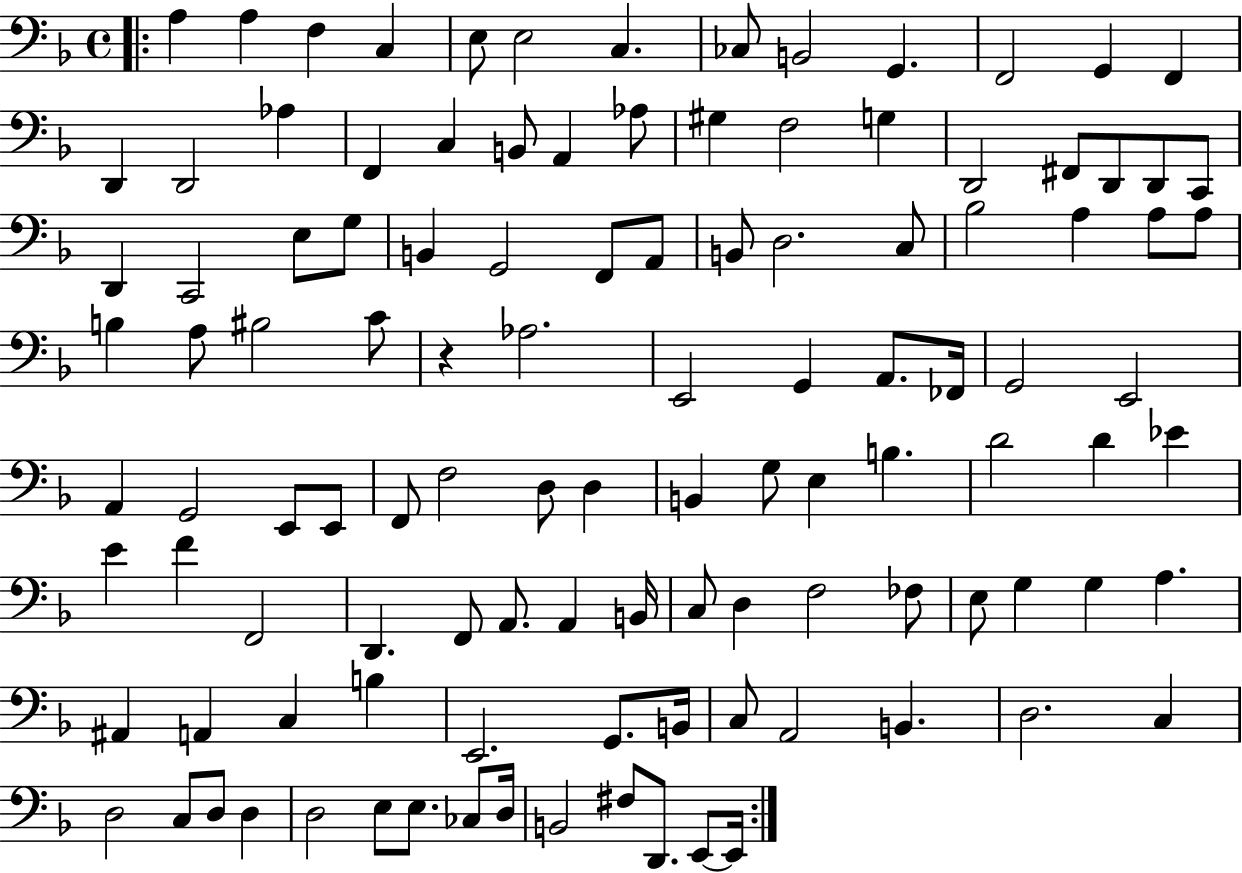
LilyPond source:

{
  \clef bass
  \time 4/4
  \defaultTimeSignature
  \key f \major
  \repeat volta 2 { \bar ".|:" a4 a4 f4 c4 | e8 e2 c4. | ces8 b,2 g,4. | f,2 g,4 f,4 | \break d,4 d,2 aes4 | f,4 c4 b,8 a,4 aes8 | gis4 f2 g4 | d,2 fis,8 d,8 d,8 c,8 | \break d,4 c,2 e8 g8 | b,4 g,2 f,8 a,8 | b,8 d2. c8 | bes2 a4 a8 a8 | \break b4 a8 bis2 c'8 | r4 aes2. | e,2 g,4 a,8. fes,16 | g,2 e,2 | \break a,4 g,2 e,8 e,8 | f,8 f2 d8 d4 | b,4 g8 e4 b4. | d'2 d'4 ees'4 | \break e'4 f'4 f,2 | d,4. f,8 a,8. a,4 b,16 | c8 d4 f2 fes8 | e8 g4 g4 a4. | \break ais,4 a,4 c4 b4 | e,2. g,8. b,16 | c8 a,2 b,4. | d2. c4 | \break d2 c8 d8 d4 | d2 e8 e8. ces8 d16 | b,2 fis8 d,8. e,8~ e,16 | }
}